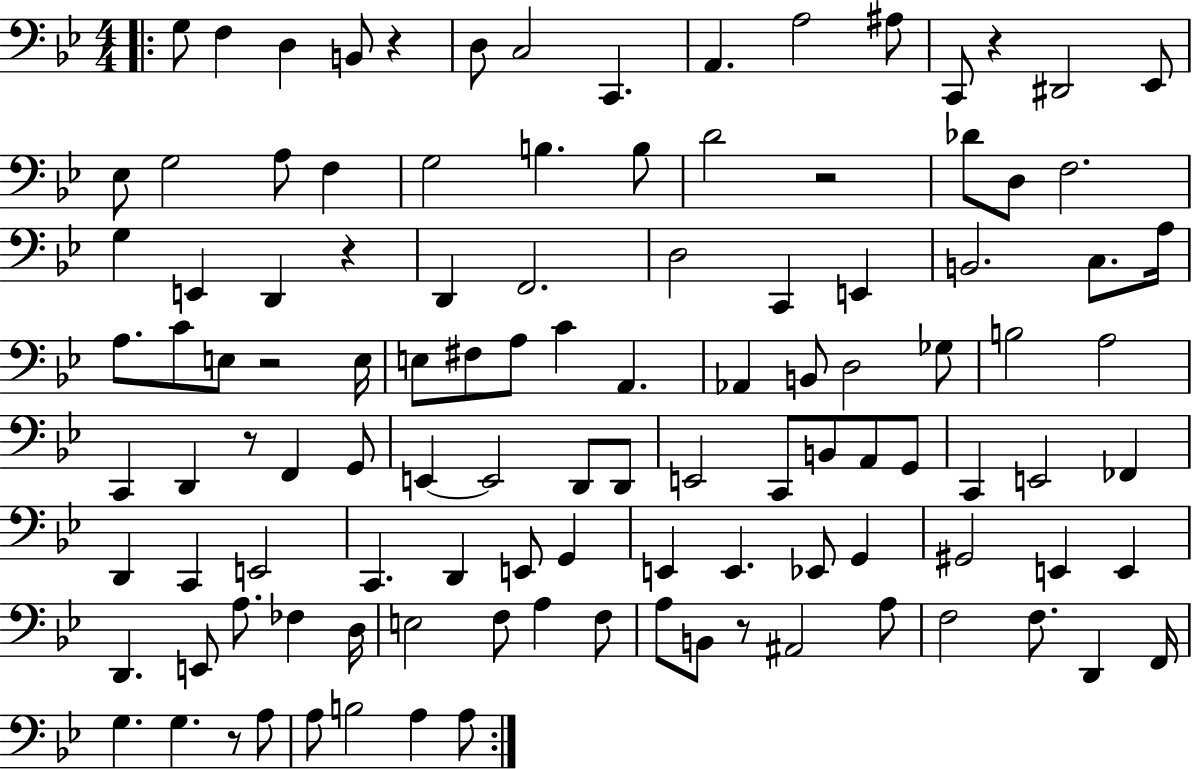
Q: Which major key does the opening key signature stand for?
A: Bb major